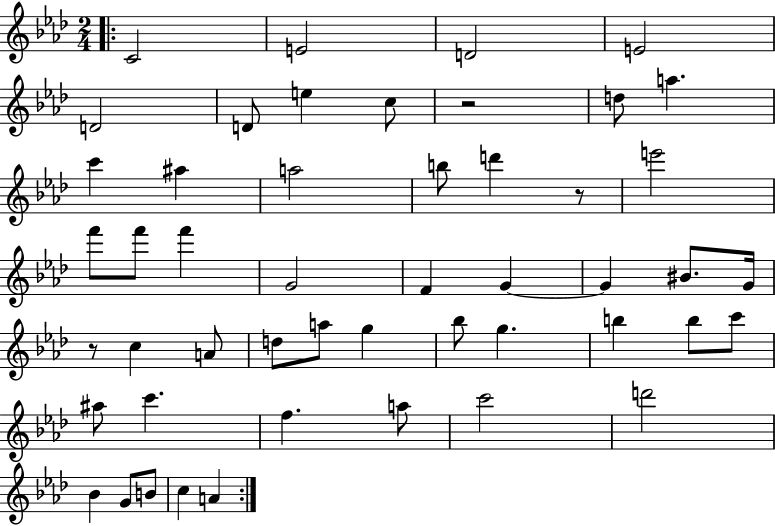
C4/h E4/h D4/h E4/h D4/h D4/e E5/q C5/e R/h D5/e A5/q. C6/q A#5/q A5/h B5/e D6/q R/e E6/h F6/e F6/e F6/q G4/h F4/q G4/q G4/q B#4/e. G4/s R/e C5/q A4/e D5/e A5/e G5/q Bb5/e G5/q. B5/q B5/e C6/e A#5/e C6/q. F5/q. A5/e C6/h D6/h Bb4/q G4/e B4/e C5/q A4/q